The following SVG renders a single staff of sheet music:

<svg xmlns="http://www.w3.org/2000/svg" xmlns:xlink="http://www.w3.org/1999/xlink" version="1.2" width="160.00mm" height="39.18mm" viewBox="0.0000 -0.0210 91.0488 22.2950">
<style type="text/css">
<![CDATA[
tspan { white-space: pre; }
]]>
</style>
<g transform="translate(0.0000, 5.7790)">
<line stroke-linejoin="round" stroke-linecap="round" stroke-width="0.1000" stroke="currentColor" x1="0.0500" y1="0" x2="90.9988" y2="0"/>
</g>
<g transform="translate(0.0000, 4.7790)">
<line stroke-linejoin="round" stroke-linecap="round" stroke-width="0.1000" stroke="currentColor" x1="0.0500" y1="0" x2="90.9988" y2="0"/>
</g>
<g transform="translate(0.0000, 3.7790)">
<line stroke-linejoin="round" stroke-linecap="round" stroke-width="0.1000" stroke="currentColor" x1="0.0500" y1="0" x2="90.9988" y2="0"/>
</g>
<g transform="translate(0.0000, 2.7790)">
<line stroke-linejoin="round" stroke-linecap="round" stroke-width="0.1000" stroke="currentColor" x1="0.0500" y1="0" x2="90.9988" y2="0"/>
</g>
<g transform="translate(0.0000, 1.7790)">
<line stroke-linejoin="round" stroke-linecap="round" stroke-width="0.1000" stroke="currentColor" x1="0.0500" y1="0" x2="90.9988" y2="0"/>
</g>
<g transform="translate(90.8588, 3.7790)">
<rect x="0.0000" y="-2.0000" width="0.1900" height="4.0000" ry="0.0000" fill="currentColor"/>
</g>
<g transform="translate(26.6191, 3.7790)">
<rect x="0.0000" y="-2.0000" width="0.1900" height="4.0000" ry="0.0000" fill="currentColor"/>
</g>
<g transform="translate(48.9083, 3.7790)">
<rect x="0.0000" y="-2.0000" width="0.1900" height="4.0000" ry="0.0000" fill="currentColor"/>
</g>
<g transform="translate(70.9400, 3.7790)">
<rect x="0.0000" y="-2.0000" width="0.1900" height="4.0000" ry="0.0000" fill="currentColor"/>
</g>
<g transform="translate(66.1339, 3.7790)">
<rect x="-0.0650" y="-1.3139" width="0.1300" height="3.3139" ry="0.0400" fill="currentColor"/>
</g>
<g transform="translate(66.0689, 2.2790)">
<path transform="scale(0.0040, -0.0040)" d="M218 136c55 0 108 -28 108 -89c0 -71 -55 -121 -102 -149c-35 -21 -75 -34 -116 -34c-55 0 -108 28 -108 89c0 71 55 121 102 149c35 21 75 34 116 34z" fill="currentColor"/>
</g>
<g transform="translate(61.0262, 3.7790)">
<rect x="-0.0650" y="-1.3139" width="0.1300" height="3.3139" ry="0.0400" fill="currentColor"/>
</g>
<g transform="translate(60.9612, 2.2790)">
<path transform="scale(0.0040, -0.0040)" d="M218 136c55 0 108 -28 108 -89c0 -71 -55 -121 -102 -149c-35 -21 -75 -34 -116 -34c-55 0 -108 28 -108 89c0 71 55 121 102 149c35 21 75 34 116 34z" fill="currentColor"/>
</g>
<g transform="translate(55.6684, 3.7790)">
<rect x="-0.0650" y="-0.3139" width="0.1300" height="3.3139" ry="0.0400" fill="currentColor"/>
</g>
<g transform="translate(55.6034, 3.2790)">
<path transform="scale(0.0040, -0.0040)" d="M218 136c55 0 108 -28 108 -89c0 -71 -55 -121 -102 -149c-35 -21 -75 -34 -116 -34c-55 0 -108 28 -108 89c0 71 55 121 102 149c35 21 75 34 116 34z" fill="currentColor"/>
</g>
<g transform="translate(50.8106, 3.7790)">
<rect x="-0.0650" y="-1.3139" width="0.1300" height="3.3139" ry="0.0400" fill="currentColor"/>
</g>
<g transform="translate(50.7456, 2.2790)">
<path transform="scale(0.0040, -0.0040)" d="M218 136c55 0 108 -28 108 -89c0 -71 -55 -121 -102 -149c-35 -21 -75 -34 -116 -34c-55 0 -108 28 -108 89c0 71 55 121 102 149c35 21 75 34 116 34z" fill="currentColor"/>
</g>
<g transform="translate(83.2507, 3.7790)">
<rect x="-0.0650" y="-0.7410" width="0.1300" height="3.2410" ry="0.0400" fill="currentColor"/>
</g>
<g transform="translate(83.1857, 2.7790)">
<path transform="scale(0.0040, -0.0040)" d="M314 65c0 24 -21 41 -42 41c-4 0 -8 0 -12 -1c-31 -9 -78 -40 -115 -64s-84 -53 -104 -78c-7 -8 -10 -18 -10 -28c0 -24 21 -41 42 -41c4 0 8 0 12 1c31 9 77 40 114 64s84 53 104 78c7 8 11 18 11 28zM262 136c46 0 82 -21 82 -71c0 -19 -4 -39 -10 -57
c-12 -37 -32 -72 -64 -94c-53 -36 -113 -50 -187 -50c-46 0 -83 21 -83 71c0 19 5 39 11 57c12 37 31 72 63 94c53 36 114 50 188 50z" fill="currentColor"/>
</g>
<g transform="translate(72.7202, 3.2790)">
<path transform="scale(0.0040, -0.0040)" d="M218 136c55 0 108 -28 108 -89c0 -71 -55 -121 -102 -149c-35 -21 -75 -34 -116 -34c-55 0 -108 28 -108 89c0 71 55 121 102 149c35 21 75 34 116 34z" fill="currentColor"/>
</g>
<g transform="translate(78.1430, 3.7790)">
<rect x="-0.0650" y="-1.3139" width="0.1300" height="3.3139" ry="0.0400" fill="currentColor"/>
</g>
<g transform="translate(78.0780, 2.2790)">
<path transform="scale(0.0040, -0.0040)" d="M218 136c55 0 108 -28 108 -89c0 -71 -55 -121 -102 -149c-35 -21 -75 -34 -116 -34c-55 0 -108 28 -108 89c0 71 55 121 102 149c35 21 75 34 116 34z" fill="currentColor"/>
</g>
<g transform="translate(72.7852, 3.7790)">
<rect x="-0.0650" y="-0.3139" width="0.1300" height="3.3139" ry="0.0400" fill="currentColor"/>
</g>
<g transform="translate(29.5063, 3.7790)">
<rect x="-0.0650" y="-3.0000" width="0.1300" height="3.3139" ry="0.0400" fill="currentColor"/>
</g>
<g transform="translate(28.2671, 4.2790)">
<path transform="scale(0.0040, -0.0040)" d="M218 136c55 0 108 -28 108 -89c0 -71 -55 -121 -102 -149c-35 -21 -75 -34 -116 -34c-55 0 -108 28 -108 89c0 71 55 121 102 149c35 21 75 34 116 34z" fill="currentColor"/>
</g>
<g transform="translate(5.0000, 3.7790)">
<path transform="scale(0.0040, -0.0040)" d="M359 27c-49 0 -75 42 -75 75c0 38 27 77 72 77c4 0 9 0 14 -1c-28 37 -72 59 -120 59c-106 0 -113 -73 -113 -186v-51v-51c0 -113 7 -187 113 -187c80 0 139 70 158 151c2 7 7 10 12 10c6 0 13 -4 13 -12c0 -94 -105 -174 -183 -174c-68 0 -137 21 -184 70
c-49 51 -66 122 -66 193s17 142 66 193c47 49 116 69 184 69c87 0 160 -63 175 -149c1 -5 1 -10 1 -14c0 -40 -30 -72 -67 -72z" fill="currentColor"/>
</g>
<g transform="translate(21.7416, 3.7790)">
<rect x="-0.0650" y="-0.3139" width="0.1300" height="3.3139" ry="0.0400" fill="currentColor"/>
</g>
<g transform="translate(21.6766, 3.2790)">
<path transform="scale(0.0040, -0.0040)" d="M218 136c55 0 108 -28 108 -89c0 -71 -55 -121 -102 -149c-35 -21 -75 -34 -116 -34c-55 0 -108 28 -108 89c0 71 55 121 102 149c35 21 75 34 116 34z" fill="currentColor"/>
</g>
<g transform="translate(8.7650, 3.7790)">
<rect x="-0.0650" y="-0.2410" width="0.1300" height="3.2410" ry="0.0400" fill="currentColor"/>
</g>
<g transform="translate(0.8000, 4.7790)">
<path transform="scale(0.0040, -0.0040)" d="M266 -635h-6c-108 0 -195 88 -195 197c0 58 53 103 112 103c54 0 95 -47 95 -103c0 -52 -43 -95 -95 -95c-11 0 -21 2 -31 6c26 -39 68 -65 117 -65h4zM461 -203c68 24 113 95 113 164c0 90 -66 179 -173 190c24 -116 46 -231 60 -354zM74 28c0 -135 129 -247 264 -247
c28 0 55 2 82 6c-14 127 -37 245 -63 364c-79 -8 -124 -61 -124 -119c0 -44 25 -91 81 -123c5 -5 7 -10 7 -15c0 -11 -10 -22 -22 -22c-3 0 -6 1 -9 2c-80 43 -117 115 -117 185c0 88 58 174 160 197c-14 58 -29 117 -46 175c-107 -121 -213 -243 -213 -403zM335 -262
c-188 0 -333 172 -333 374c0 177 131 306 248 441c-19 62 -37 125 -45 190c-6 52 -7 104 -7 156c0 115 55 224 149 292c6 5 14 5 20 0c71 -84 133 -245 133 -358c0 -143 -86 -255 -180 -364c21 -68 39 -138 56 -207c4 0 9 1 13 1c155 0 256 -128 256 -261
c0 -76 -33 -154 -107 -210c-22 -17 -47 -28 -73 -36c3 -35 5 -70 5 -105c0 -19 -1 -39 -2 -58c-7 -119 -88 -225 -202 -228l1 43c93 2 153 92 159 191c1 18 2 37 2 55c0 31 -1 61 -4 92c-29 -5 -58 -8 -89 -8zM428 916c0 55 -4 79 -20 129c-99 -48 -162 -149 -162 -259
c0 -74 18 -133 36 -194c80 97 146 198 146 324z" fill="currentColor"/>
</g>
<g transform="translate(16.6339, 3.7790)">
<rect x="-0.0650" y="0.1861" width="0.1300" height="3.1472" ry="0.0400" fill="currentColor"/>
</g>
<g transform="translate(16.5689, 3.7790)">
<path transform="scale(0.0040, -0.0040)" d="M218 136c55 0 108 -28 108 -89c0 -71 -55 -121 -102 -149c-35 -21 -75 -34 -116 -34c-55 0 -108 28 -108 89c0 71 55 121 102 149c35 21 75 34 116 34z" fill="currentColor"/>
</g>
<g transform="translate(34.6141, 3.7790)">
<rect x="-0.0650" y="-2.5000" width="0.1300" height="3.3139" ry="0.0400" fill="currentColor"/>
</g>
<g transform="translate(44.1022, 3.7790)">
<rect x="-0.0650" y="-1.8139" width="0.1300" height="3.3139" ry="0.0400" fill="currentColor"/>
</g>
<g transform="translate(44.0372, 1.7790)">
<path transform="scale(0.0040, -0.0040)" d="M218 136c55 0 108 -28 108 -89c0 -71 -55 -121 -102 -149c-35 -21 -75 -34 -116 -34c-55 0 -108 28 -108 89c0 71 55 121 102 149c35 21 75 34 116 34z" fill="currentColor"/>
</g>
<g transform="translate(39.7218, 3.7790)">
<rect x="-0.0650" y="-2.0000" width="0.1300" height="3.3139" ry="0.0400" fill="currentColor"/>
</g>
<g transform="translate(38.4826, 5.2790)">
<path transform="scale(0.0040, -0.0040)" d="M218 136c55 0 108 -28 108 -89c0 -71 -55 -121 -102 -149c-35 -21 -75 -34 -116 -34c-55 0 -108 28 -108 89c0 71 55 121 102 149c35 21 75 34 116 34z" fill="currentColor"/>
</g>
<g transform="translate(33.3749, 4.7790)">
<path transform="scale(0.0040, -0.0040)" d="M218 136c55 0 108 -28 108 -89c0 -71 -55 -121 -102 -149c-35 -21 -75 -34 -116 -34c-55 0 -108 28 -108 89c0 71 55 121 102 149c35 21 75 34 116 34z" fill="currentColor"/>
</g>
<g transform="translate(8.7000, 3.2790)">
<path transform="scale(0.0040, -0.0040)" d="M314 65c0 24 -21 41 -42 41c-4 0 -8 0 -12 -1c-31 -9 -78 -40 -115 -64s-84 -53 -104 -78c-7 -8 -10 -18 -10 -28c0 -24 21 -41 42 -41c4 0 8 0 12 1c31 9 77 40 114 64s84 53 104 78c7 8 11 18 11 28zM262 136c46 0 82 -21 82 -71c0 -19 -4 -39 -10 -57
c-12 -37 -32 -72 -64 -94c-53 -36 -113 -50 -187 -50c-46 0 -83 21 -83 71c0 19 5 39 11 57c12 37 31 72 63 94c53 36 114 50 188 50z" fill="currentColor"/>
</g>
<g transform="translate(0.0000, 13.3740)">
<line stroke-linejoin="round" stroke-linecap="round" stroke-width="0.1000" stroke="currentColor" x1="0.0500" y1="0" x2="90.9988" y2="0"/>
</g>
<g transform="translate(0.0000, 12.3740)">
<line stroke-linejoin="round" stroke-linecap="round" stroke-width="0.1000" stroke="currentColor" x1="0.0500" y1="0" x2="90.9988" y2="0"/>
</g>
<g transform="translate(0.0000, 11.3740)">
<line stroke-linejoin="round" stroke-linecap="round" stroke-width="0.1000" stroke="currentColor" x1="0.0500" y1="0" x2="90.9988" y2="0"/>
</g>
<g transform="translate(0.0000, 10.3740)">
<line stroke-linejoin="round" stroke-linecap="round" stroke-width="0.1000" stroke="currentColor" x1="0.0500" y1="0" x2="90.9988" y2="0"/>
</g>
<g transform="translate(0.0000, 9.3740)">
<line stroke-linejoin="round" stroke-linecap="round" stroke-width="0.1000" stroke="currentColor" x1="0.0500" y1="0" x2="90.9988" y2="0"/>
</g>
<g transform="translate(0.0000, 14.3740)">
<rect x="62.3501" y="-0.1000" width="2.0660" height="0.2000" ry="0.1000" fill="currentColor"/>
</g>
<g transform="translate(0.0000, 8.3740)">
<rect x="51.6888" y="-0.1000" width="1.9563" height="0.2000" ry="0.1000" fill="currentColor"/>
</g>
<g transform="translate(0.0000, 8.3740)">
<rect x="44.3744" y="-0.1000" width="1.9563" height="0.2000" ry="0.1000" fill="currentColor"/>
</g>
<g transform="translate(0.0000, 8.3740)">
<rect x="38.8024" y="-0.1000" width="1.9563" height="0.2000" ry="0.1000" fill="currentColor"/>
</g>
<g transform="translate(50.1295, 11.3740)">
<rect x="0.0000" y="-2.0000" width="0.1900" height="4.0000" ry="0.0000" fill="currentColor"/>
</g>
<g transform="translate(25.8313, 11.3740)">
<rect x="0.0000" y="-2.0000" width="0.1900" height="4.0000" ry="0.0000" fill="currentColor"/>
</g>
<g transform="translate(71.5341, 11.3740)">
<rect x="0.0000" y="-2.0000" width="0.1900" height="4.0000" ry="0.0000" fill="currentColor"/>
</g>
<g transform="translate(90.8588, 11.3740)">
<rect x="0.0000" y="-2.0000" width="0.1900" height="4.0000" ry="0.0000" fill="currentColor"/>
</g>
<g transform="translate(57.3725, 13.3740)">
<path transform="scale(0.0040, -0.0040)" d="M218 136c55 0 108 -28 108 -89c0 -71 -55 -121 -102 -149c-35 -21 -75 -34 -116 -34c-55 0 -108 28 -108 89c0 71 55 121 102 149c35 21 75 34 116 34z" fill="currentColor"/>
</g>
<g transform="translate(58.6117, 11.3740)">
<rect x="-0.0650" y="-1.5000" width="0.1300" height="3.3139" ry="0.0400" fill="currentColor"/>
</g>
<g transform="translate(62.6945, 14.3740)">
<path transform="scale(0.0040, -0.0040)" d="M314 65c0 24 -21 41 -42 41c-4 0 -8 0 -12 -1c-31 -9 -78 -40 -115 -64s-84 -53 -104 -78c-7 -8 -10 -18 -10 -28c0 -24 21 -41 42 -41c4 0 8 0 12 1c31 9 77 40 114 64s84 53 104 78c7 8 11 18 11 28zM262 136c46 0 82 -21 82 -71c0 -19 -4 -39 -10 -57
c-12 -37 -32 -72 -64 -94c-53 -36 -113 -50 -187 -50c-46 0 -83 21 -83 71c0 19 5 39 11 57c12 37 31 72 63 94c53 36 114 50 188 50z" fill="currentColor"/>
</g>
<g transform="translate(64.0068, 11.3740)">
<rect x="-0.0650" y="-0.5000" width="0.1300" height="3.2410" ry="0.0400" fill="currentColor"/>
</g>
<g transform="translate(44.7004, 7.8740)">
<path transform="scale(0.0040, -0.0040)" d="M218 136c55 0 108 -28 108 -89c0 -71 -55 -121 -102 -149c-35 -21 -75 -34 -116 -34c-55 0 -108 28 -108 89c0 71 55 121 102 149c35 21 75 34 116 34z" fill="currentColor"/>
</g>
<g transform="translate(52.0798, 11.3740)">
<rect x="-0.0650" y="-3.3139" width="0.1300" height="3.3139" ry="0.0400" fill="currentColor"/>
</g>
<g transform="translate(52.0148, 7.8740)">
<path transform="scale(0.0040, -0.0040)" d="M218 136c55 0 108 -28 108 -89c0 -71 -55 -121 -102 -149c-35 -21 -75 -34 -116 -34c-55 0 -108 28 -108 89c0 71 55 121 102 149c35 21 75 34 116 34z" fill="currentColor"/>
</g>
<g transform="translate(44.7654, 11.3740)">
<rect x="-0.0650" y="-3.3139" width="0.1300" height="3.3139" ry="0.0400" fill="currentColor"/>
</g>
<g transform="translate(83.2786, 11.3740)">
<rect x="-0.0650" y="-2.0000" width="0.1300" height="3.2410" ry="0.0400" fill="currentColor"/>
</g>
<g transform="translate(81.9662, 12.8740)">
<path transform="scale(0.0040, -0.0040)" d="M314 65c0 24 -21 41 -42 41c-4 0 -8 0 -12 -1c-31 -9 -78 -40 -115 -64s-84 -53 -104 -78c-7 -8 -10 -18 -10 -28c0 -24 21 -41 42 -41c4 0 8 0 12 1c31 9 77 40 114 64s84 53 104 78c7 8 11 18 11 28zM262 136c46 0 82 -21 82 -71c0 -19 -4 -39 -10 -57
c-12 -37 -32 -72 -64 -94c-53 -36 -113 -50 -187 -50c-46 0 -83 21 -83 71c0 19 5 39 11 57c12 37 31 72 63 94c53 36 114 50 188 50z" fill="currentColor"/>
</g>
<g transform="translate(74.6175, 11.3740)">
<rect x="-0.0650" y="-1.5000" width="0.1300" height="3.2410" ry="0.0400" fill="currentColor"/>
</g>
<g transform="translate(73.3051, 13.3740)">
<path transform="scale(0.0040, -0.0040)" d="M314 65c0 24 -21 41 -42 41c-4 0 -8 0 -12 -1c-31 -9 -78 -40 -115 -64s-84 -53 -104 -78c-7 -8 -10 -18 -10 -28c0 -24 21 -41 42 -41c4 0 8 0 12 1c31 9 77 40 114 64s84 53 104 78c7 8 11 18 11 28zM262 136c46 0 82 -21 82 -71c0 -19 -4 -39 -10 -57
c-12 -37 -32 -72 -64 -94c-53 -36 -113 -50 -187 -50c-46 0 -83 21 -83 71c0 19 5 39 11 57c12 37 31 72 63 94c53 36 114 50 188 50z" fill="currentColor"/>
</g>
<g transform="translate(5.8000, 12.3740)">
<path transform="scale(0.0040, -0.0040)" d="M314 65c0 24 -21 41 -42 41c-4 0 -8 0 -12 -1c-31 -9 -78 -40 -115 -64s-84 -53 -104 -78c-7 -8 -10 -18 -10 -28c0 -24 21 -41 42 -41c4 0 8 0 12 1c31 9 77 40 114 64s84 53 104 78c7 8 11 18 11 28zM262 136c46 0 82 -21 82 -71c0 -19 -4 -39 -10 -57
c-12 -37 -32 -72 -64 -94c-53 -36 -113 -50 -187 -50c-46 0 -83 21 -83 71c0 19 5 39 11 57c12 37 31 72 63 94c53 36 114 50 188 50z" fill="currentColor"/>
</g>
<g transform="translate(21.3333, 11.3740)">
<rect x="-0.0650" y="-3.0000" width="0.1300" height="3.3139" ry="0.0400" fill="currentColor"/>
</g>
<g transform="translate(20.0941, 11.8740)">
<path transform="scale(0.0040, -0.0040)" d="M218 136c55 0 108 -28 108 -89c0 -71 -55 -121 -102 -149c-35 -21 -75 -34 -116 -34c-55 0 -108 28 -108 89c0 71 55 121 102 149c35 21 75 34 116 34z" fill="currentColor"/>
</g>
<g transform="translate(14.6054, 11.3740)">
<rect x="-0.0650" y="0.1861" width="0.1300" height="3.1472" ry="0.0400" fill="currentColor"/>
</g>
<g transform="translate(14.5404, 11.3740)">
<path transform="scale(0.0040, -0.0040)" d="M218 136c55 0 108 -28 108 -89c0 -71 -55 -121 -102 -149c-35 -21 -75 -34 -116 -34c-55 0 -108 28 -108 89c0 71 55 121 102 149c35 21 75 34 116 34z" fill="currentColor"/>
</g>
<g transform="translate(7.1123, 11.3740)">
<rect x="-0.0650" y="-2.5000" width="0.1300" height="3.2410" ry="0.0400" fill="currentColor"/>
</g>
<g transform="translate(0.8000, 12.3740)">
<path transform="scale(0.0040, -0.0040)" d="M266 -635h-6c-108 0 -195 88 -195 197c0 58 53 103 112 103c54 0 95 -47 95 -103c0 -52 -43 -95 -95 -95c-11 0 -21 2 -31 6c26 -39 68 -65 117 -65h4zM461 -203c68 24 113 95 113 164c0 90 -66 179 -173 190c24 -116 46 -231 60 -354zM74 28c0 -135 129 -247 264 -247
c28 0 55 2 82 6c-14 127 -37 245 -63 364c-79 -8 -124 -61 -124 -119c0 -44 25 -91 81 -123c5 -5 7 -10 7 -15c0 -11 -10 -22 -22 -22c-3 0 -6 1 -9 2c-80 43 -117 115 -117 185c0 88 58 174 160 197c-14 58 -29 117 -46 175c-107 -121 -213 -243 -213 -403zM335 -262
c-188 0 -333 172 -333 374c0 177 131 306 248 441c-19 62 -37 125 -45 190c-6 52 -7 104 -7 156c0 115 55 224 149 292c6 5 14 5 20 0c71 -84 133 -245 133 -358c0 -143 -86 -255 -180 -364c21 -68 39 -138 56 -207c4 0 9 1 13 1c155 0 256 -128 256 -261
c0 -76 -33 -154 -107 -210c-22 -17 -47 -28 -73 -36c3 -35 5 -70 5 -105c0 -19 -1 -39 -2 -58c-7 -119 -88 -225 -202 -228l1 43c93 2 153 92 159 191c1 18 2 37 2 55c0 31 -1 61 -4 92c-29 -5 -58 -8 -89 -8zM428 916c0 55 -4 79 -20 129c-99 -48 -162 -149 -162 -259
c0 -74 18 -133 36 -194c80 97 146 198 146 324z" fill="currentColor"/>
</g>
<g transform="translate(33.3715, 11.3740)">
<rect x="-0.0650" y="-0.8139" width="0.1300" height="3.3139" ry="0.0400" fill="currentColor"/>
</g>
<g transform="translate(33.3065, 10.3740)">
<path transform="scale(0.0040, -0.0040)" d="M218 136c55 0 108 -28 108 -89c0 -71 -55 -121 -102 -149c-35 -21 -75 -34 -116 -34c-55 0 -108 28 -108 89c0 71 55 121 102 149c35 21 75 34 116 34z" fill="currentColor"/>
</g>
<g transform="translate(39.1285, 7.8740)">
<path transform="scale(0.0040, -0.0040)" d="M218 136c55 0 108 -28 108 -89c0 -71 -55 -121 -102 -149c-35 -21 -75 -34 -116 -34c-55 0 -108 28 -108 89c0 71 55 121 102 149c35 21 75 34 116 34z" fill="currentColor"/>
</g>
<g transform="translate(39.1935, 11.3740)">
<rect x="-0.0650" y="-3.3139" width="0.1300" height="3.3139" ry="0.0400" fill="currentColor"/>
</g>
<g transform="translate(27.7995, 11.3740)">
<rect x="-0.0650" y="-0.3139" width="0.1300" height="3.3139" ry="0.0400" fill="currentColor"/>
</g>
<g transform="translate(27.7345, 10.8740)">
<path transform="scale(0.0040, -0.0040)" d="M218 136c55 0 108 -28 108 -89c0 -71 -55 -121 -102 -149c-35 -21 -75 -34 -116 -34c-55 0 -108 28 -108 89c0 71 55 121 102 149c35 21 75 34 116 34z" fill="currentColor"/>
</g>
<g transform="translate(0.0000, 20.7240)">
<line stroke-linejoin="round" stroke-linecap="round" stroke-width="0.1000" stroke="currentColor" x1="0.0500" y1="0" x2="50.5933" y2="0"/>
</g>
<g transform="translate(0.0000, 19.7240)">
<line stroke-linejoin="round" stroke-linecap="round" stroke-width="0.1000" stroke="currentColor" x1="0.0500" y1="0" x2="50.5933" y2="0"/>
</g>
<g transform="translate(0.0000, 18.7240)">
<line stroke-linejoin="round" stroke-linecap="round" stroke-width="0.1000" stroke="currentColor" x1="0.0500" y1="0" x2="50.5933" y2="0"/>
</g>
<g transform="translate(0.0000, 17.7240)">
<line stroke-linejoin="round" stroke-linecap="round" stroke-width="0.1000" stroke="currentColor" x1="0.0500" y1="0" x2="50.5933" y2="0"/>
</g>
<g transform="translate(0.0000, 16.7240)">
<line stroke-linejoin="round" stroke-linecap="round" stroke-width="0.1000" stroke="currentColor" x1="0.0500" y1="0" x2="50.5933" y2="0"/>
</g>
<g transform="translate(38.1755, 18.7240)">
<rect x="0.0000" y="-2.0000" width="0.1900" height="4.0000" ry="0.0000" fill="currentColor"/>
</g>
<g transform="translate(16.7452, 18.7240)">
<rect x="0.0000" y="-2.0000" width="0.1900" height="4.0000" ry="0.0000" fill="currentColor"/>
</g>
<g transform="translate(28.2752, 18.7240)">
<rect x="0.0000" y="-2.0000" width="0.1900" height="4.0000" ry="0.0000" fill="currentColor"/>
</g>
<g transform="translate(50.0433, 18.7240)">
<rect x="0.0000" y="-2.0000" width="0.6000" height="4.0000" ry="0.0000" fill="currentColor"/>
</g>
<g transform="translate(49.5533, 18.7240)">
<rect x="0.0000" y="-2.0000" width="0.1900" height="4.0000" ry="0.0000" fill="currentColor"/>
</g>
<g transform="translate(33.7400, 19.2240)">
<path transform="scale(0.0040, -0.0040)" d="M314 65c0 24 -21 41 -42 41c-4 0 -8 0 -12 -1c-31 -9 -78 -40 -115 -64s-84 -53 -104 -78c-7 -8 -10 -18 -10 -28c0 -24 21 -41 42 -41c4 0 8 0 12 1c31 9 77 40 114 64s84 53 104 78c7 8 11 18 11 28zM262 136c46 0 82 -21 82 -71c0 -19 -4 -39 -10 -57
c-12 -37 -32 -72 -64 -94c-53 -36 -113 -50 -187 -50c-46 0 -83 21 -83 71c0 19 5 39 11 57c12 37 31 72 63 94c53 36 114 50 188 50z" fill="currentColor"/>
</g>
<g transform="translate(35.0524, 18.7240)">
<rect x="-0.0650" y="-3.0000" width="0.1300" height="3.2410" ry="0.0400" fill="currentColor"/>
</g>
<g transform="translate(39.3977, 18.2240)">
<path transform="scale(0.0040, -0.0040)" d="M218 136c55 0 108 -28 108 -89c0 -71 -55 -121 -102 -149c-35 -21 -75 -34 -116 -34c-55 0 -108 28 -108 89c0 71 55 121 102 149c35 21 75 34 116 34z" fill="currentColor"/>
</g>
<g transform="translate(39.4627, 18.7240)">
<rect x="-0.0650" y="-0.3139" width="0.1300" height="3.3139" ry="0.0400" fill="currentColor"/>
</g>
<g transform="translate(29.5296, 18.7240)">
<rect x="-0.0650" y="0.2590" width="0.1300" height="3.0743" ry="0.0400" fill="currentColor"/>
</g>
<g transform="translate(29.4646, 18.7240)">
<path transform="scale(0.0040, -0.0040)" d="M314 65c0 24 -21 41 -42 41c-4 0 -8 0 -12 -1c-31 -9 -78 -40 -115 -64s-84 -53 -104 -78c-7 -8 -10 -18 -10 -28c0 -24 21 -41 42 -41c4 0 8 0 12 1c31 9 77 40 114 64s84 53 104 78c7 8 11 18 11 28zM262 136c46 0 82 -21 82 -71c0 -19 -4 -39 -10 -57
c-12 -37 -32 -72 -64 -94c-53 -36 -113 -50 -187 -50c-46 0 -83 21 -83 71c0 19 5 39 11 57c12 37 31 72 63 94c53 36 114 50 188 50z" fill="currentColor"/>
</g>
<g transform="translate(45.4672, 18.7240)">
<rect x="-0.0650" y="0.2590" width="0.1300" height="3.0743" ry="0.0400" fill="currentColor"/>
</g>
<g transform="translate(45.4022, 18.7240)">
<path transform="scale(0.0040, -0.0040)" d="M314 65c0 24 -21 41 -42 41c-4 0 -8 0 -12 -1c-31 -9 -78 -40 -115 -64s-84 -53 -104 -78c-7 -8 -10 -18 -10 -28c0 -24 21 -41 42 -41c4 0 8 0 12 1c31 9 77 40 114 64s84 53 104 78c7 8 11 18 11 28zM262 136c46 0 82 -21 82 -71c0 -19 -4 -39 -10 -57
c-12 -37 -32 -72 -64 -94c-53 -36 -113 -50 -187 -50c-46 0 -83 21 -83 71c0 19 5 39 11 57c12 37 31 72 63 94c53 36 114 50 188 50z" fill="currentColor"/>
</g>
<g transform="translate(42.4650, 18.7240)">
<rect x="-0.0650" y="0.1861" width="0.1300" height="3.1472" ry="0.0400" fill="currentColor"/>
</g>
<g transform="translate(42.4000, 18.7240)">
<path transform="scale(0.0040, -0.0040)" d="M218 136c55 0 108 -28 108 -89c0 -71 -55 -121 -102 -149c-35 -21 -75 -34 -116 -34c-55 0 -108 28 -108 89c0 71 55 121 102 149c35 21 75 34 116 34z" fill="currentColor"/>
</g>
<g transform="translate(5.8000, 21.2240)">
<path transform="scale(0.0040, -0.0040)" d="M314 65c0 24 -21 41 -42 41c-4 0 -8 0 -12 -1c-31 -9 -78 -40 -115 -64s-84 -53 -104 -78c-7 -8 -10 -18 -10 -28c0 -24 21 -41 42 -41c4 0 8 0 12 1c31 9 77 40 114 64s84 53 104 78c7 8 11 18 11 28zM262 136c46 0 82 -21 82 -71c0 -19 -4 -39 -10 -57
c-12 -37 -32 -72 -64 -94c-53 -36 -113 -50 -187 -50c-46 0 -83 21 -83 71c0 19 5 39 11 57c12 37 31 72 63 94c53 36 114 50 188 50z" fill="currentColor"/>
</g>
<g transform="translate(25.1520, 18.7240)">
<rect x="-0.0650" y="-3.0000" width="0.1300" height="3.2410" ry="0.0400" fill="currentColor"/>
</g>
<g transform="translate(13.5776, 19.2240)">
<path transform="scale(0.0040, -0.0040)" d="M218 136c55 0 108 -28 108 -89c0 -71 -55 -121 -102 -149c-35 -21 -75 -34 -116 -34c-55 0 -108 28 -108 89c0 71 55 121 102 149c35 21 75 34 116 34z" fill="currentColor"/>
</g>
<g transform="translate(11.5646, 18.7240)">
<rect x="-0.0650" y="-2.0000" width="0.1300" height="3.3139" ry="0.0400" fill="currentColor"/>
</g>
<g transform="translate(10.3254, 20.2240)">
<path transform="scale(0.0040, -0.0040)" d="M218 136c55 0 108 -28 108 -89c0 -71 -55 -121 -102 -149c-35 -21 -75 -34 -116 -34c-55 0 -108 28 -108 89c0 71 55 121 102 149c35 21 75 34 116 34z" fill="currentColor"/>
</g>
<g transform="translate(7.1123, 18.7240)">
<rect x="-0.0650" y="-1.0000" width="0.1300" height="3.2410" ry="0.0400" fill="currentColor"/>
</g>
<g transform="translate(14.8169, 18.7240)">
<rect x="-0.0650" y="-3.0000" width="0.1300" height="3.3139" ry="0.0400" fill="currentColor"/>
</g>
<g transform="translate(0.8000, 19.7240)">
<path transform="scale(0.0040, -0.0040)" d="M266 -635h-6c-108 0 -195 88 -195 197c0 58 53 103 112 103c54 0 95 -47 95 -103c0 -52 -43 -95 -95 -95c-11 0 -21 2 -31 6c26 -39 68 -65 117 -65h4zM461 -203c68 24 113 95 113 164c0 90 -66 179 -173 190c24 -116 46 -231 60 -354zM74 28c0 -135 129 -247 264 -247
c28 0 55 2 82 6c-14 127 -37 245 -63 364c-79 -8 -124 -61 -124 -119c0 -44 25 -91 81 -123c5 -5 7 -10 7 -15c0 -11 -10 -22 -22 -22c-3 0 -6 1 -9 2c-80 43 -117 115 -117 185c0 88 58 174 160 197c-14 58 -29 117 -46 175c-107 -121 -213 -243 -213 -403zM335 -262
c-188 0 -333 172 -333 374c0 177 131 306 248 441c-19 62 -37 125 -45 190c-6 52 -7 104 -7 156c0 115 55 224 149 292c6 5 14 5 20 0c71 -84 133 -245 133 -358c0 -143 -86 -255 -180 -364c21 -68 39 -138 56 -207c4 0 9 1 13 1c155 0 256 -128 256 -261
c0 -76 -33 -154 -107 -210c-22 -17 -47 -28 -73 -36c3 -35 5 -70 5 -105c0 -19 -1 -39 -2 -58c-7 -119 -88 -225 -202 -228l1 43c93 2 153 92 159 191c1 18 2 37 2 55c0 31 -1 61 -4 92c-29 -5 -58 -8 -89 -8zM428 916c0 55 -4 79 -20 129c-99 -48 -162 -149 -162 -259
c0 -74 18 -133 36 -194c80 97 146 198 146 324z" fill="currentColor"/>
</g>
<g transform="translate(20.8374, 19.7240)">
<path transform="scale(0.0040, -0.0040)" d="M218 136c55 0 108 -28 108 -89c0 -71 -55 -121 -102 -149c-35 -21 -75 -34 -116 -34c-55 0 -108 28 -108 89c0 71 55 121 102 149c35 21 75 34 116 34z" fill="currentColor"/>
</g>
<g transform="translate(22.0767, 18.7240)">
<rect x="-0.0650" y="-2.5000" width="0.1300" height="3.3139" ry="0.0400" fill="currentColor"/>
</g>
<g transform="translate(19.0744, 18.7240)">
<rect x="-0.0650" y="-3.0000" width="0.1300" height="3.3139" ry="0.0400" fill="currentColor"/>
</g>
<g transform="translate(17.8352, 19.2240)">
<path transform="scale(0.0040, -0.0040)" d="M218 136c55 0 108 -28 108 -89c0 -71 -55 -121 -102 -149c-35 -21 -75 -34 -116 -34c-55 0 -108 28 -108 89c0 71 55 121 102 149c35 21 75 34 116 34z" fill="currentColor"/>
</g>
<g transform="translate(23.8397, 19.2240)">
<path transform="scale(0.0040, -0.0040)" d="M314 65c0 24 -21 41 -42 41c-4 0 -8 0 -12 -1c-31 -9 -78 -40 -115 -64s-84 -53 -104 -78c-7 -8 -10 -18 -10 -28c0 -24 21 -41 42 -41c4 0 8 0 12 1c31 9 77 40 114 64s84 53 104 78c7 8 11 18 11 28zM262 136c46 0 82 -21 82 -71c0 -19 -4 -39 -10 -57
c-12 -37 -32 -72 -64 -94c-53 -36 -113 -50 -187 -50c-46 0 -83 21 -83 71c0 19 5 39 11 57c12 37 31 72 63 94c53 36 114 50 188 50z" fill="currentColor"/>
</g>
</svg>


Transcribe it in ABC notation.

X:1
T:
M:C
L:1/8
K:C
c4 B2 c2 | A2 G2 F2 f2 | e2 c2 e2 e2 | c2 e2 d4 |
G4 B2 A2 | c2 d2 b2 b2 | b2 E2 C4 | E4 F4 |
D4 F2 A2 | A2 G2 A4 | B4 A4 | c2 B2 B4 |]